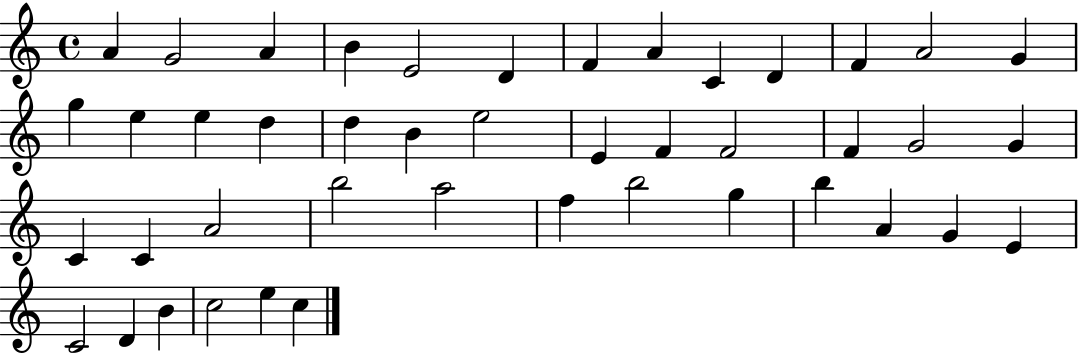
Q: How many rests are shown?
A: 0